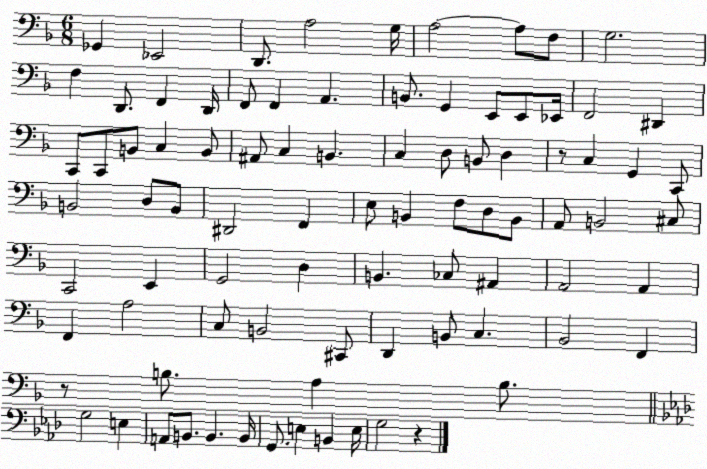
X:1
T:
M:6/8
L:1/8
K:F clef=bass
_G,,2 _E,,4 | D,,3/2 A,4 G,/2 | A,4- A, F, | G,6 |
F,2 D,,3/2 F,,2 D,,/2 | F,, F,,2 A,,3 | =B,,3/2 G,,2 E,, E,, _E,,/2 | F,,4 ^D,,2 |
C,, C,, =B,, C,2 =B,, | ^A,, C,2 =B,,3 | C,2 D, =B,, D,2 | z C,2 G,,2 C,, |
=B,,4 D, =B,, | ^D,,4 F,,2 | E, =B,,2 F, D, =B,, | A,, =B,,4 ^C, |
C,,4 E,,2 | G,,4 D,2 | =B,,3 _C, ^A,,2 | A,,4 A,,2 |
F,,2 A,4 | C, =B,,4 ^C,, | D,,2 =B,, C,3 | B,,4 F,,2 |
z =B,3/2 A,2 =B,3/2 ||
K:Fm clef=bass
G,4 =E,2 | =A,, =B,,3/2 =B,,3 =B,,/2 | G,,3/2 =E,2 =B,,2 =E,/2 | G,4 z2 |]